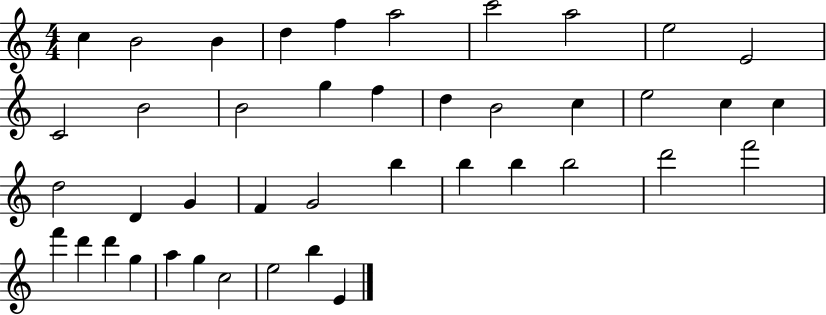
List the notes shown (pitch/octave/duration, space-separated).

C5/q B4/h B4/q D5/q F5/q A5/h C6/h A5/h E5/h E4/h C4/h B4/h B4/h G5/q F5/q D5/q B4/h C5/q E5/h C5/q C5/q D5/h D4/q G4/q F4/q G4/h B5/q B5/q B5/q B5/h D6/h F6/h F6/q D6/q D6/q G5/q A5/q G5/q C5/h E5/h B5/q E4/q